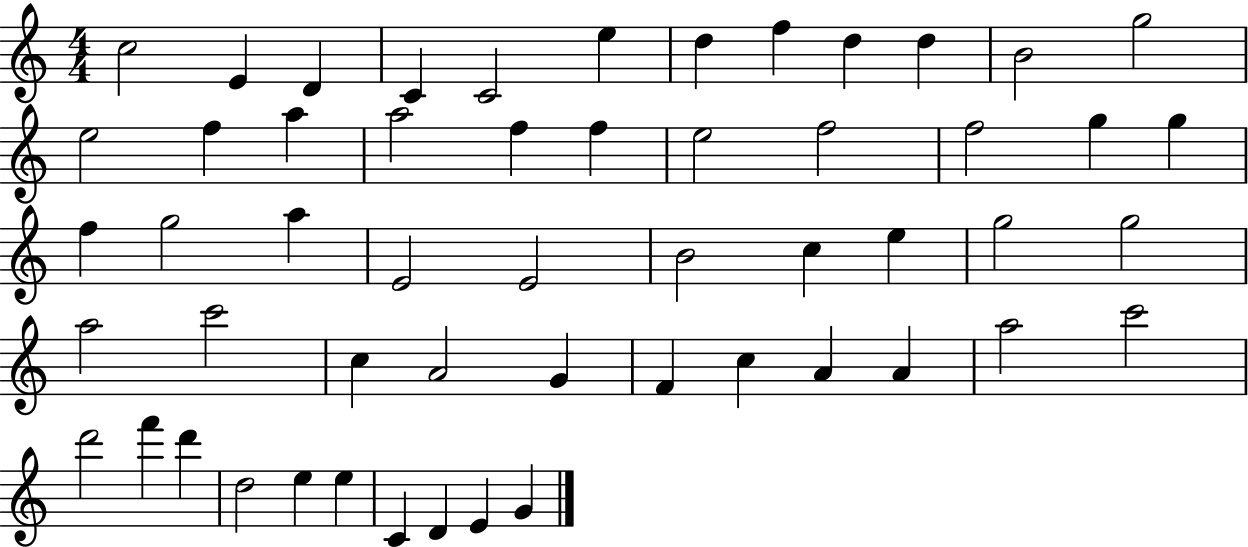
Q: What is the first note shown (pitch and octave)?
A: C5